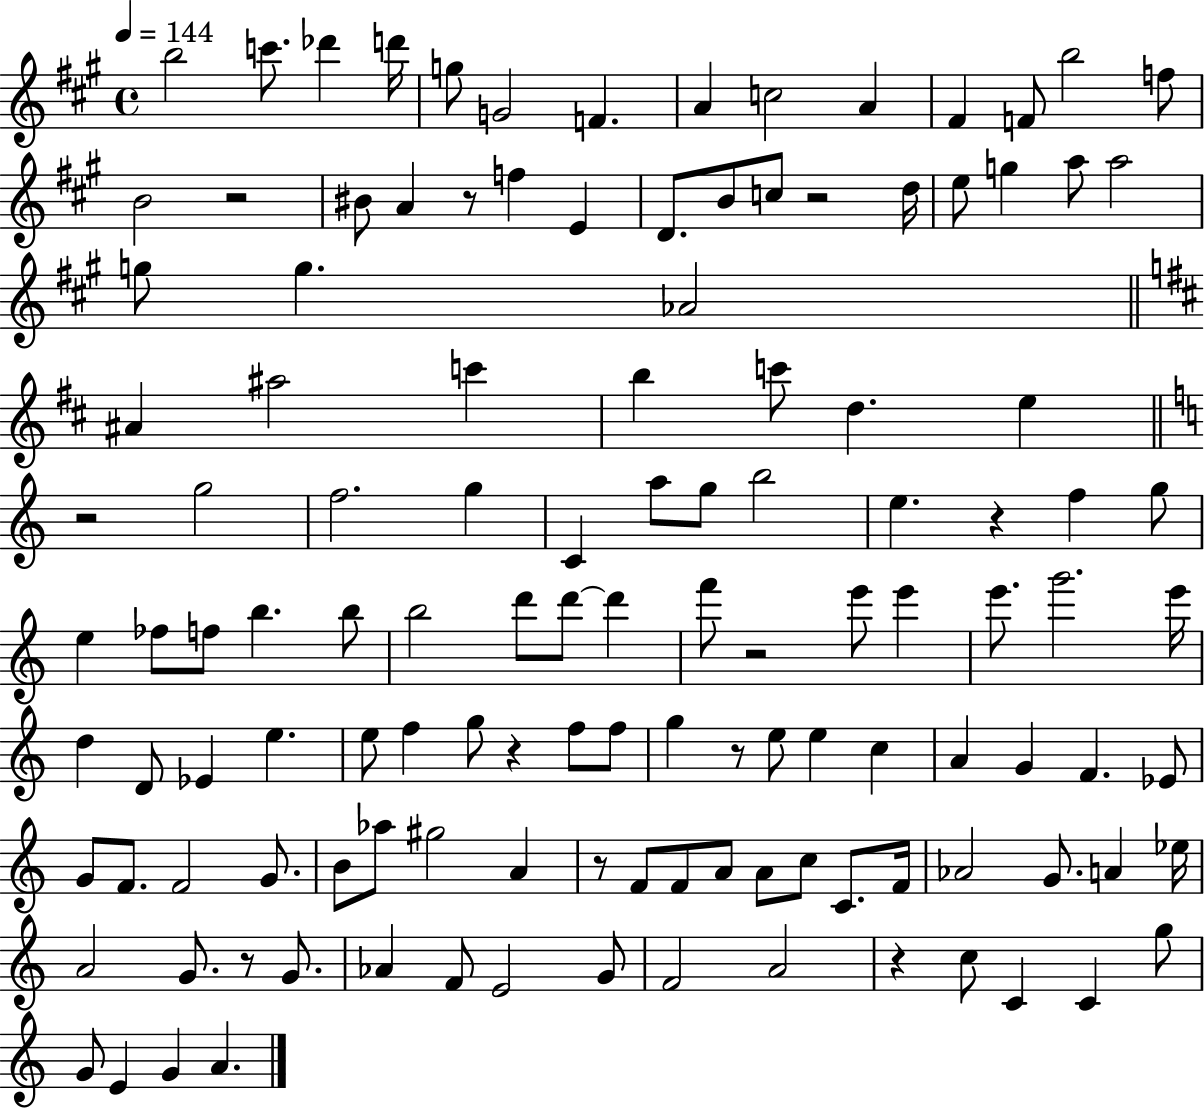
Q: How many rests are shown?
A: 11